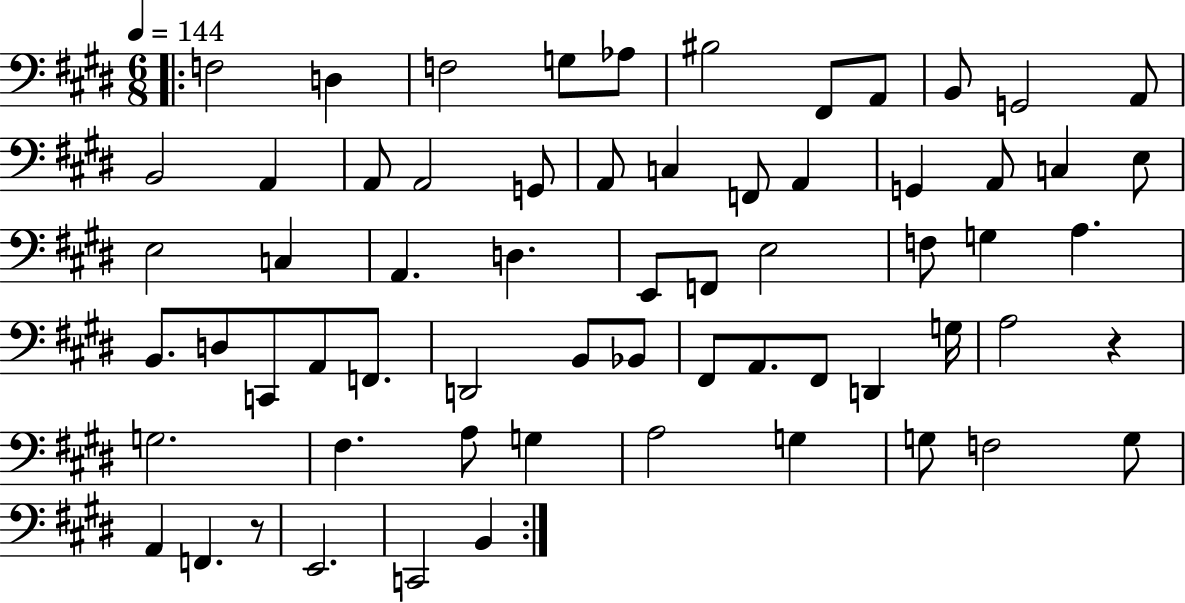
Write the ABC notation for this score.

X:1
T:
M:6/8
L:1/8
Q:1/4=144
K:E clef=bass
|: =F,4 =D,2 | =F,4 =G, _A, | ^B,4 F,, A,, | B,, =G,,4 A,, |
B,,4 A,,2 | A,, A,,4 =G,, | A,, =C,2 =F,, A,,2 | =G,,2 A,, =C,2 E, |
E,4 =C,2 | A,,3 =D,3 | E,, =F,, E,4 | =F, =G,2 A,3 |
B,,3/2 =D, =C,, A,, =F,,3/2 | =D,,4 B,, _B,, | F,, A,,3/2 F,, =D,,2 =G,/2 | A,4 z2 |
=G,6 | F,3 A, =G,2 | A,4 =G,2 | =G, =F,4 =G, |
A,,2 =F,,3 z | E,,6 | =C,,4 B,,2 :|